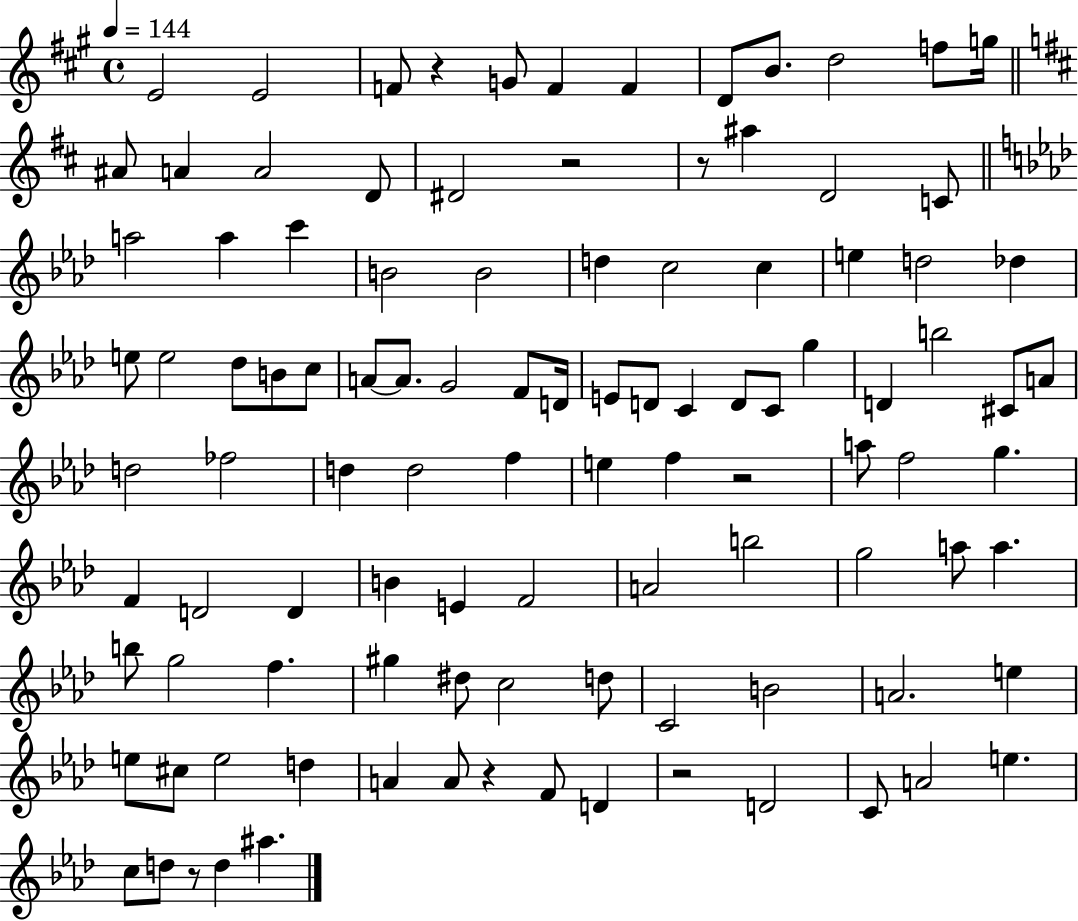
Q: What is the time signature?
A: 4/4